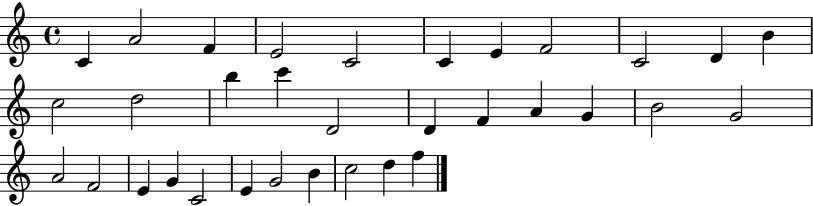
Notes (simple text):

C4/q A4/h F4/q E4/h C4/h C4/q E4/q F4/h C4/h D4/q B4/q C5/h D5/h B5/q C6/q D4/h D4/q F4/q A4/q G4/q B4/h G4/h A4/h F4/h E4/q G4/q C4/h E4/q G4/h B4/q C5/h D5/q F5/q